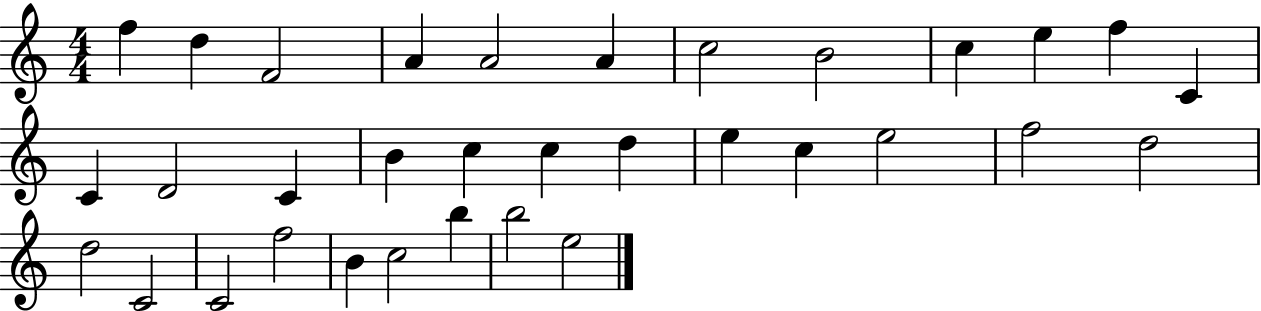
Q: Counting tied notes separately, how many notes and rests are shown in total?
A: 33